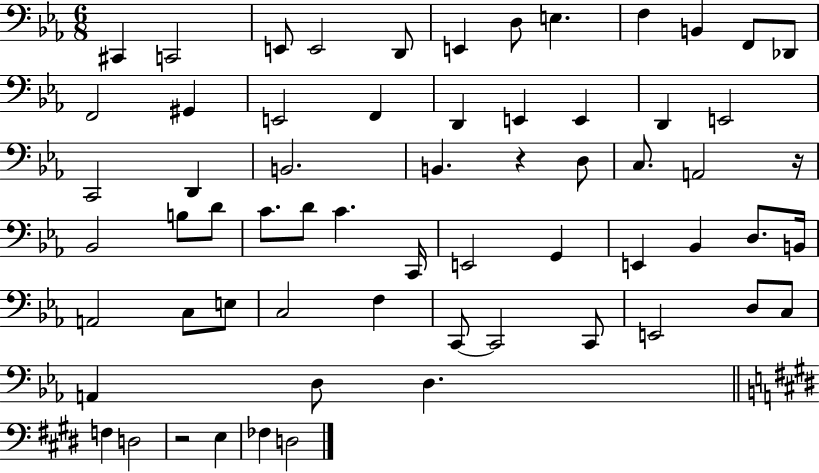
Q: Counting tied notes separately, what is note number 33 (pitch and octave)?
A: D4